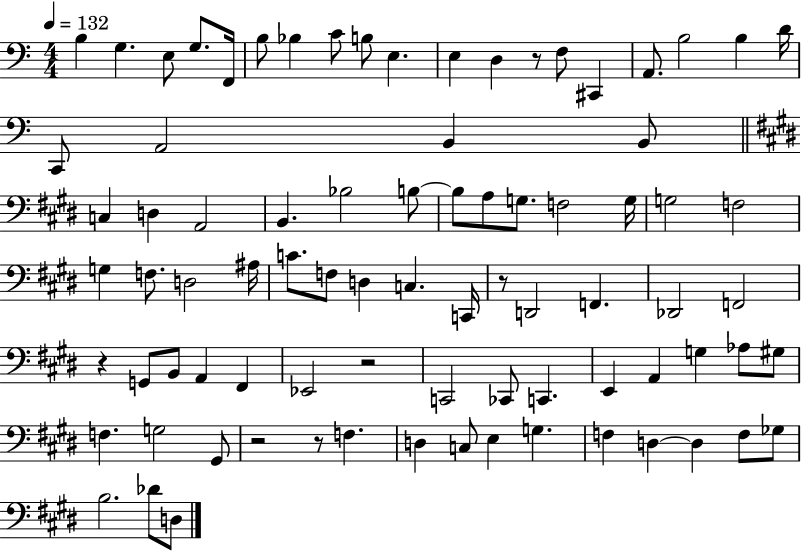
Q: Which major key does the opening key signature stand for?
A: C major